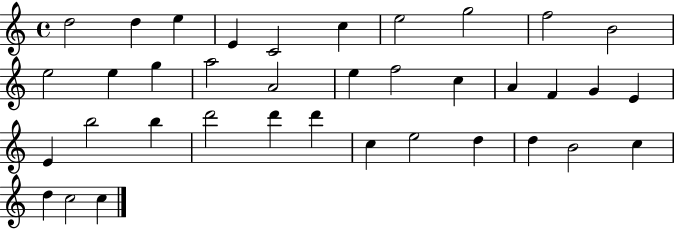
{
  \clef treble
  \time 4/4
  \defaultTimeSignature
  \key c \major
  d''2 d''4 e''4 | e'4 c'2 c''4 | e''2 g''2 | f''2 b'2 | \break e''2 e''4 g''4 | a''2 a'2 | e''4 f''2 c''4 | a'4 f'4 g'4 e'4 | \break e'4 b''2 b''4 | d'''2 d'''4 d'''4 | c''4 e''2 d''4 | d''4 b'2 c''4 | \break d''4 c''2 c''4 | \bar "|."
}